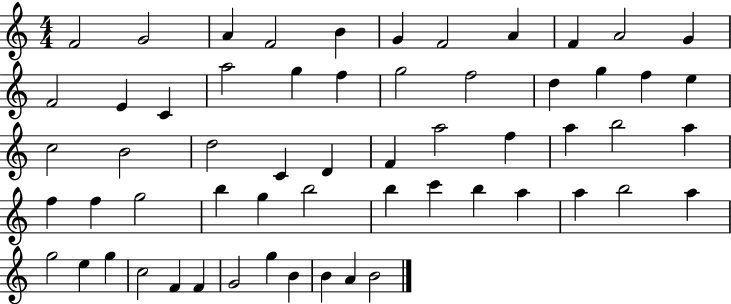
F4/h G4/h A4/q F4/h B4/q G4/q F4/h A4/q F4/q A4/h G4/q F4/h E4/q C4/q A5/h G5/q F5/q G5/h F5/h D5/q G5/q F5/q E5/q C5/h B4/h D5/h C4/q D4/q F4/q A5/h F5/q A5/q B5/h A5/q F5/q F5/q G5/h B5/q G5/q B5/h B5/q C6/q B5/q A5/q A5/q B5/h A5/q G5/h E5/q G5/q C5/h F4/q F4/q G4/h G5/q B4/q B4/q A4/q B4/h